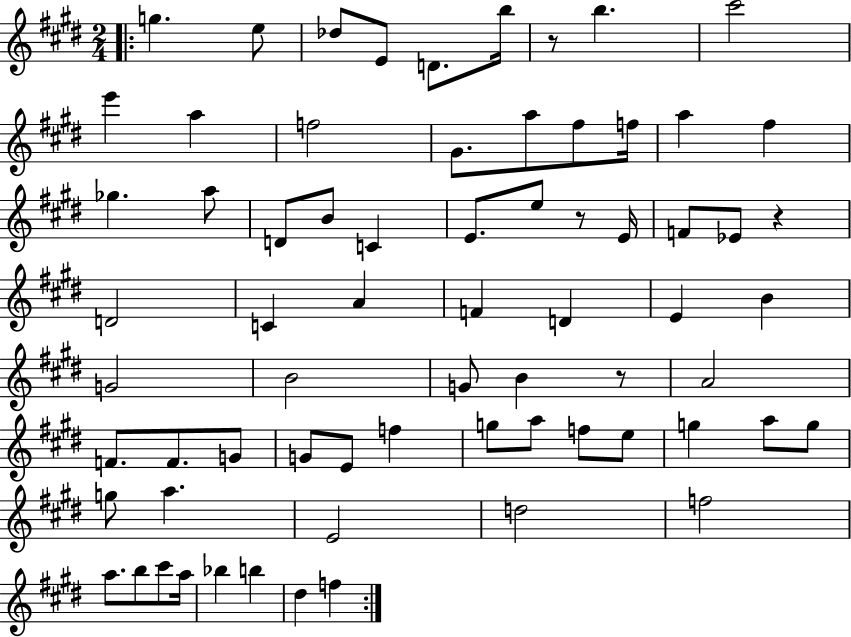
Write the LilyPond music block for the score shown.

{
  \clef treble
  \numericTimeSignature
  \time 2/4
  \key e \major
  \repeat volta 2 { \bar ".|:" g''4. e''8 | des''8 e'8 d'8. b''16 | r8 b''4. | cis'''2 | \break e'''4 a''4 | f''2 | gis'8. a''8 fis''8 f''16 | a''4 fis''4 | \break ges''4. a''8 | d'8 b'8 c'4 | e'8. e''8 r8 e'16 | f'8 ees'8 r4 | \break d'2 | c'4 a'4 | f'4 d'4 | e'4 b'4 | \break g'2 | b'2 | g'8 b'4 r8 | a'2 | \break f'8. f'8. g'8 | g'8 e'8 f''4 | g''8 a''8 f''8 e''8 | g''4 a''8 g''8 | \break g''8 a''4. | e'2 | d''2 | f''2 | \break a''8. b''8 cis'''8 a''16 | bes''4 b''4 | dis''4 f''4 | }
}